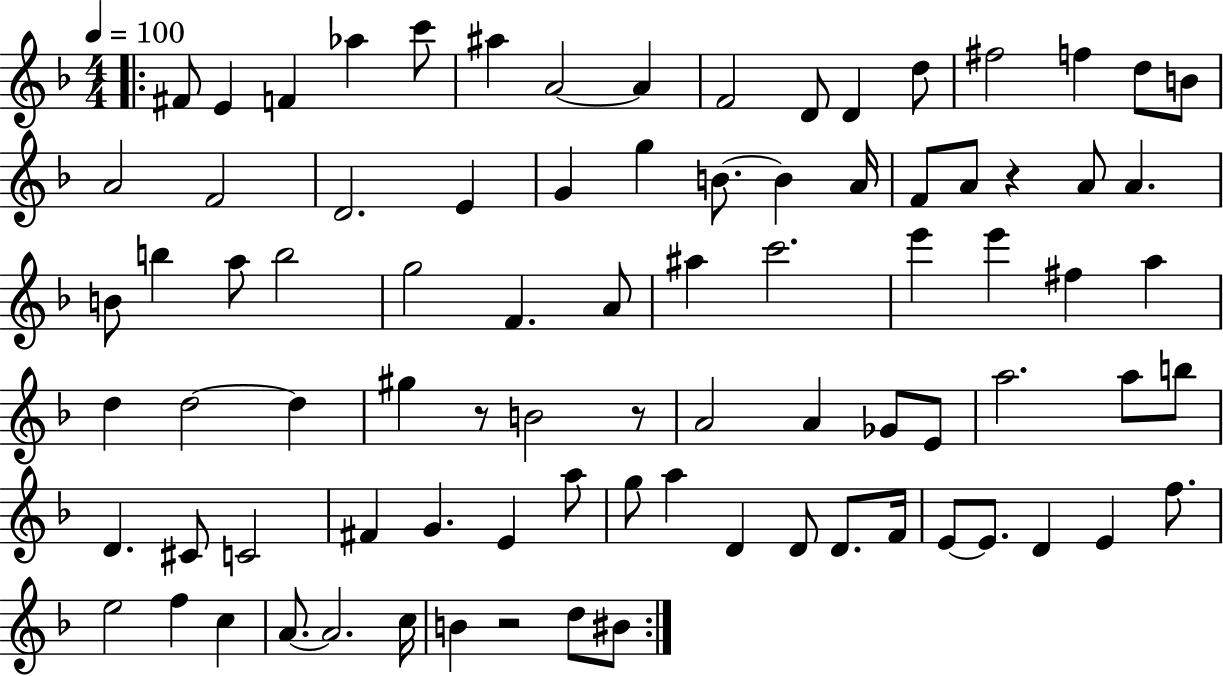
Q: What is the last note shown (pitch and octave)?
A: B#4